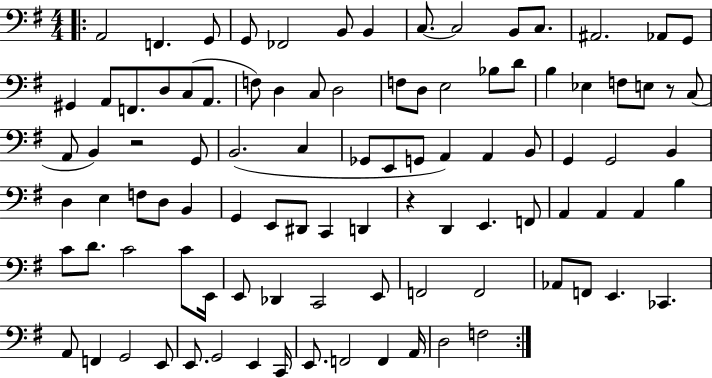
X:1
T:
M:4/4
L:1/8
K:G clef=bass
|: A,,4 =F,,3 G,, | G,, _F,,4 B,, B,,2 | C,3/2- C,4 B,, C,3/2 | ^A,,6 _A,, G,, |
^G,,2 A,, =F,,3/2 D, (C, A,,3/2 | =F,) D,2 C, D,4 | =F, D, E,4 _B, D | B,2 _E,2 =F, =E, z (C, |
A,, B,,2) z4 G,, | (B,,6 C,2 | _G,, E,, =G,, A,,2) A,,2 B,, | G,,2 G,,4 B,,2 |
D,2 E,2 =F, D, B,,2 | G,,2 E,, ^D,, C,,2 =D,,2 | z2 D,,2 E,,3 =F,, | A,,2 A,,2 A,,2 B,2 |
C D3/2 C4 C E,,/2 | E,, _D,,2 C,,4 E,, | =F,,4 =F,,4 | _A,, =F,, E,,3 _C,,3 |
A,, =F,,2 G,,4 E,, | E,,3/2 G,,4 E,,2 C,,/2 | E,,3/2 =F,,4 =F,,2 A,,/2 | D,4 =F,4 :|